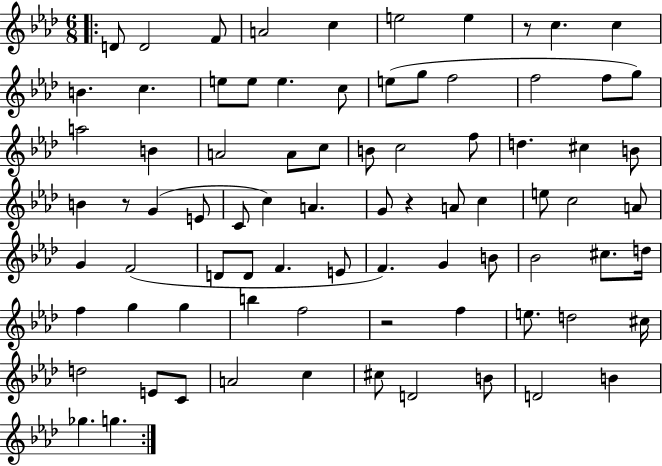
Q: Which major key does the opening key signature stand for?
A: Ab major